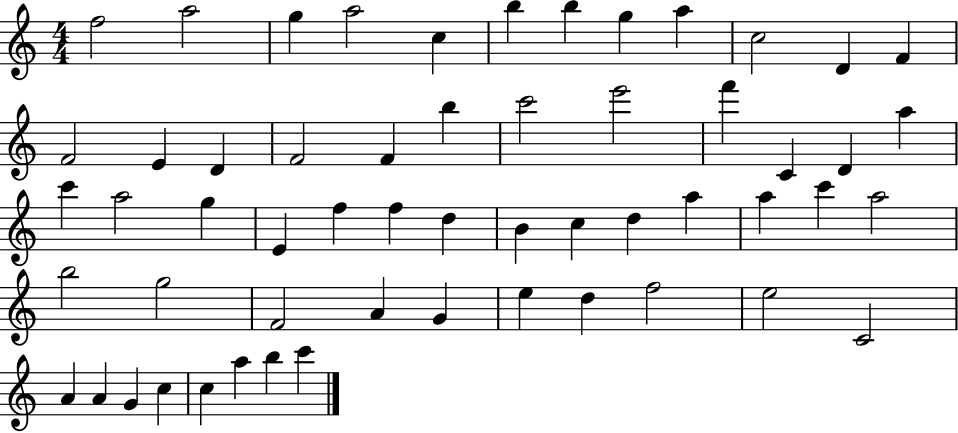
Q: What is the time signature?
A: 4/4